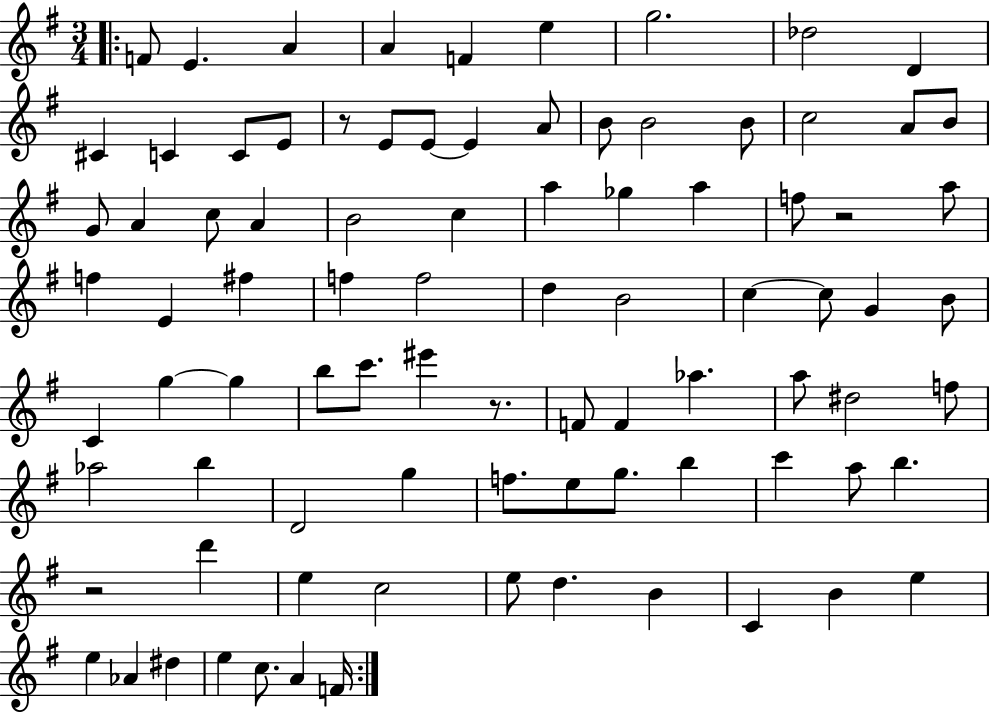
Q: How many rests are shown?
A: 4